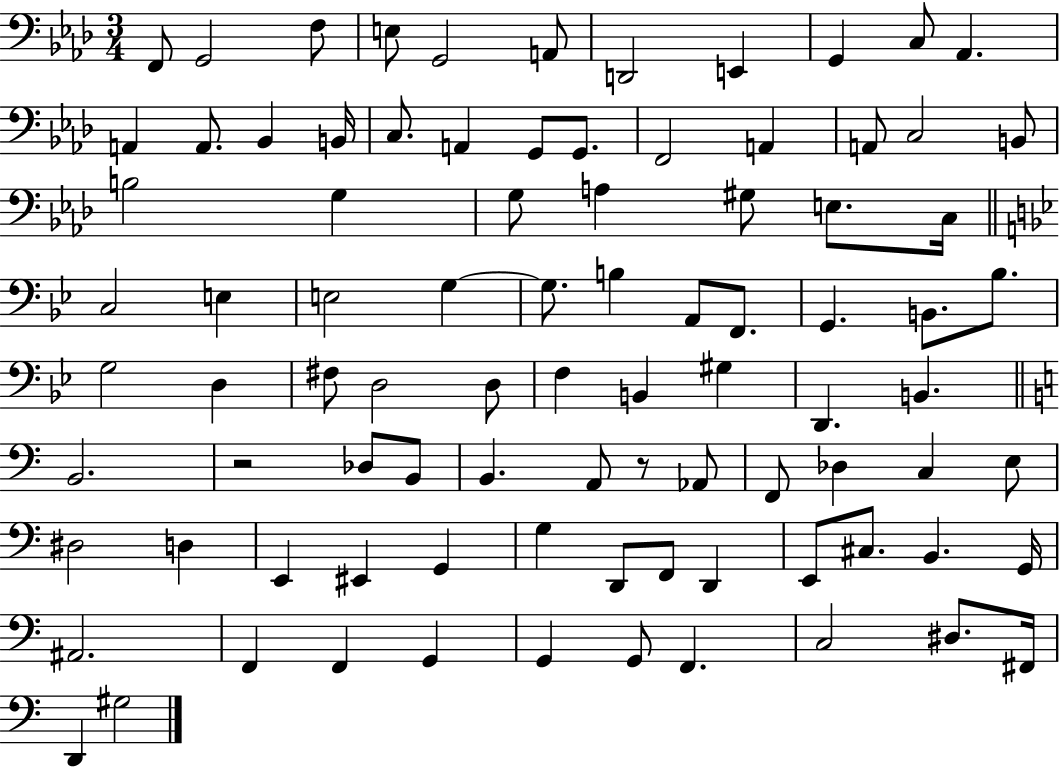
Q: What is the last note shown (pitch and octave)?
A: G#3